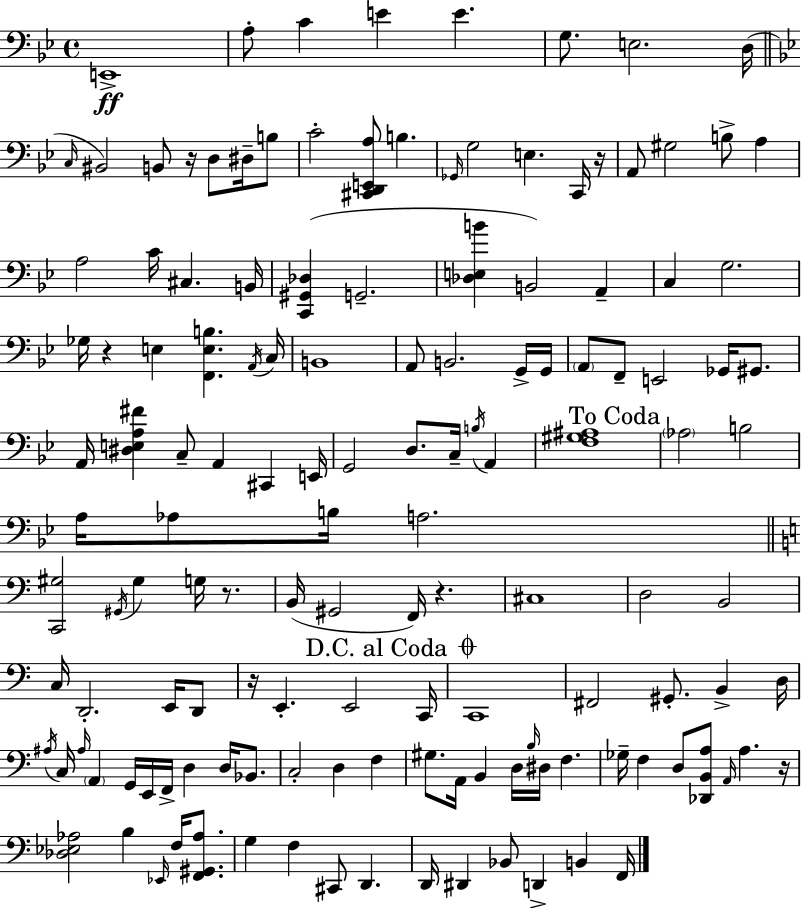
X:1
T:
M:C
L:1/8
K:Bb clef=bass
!ff!!accent!=E,,8 | .A, C2 =E2 =E3 | G,3/2 =E,6 (D,/2 ||
K:Bb clef=bass
{C,/2} ^B,,4) =B,, z/2 D, !tenuto!^D,/2 =B, | .C4 [^C,,D,,=E,,A,] =B,3 | {_G,,/2} =G,4 =E,3 C,,/2 z/2 | A,, ^G,4 !accent!=B, A,2 |
A,4 C/2 ^C,3 =B,,/2 | ([C,,^G,,_D,]2 !tenuto!=G,,6 | [_D,=E,=B]2 =B,,4) !tenuto!A,,2 | C,2 G,6 |
_G,/2 z2 =E,2 [F,,=E,=B,]3 {/A,,/2} C,/2 | =B,,8 | A,, =B,,6 !accent!G,,/2 G,,/2 | A,, !tenuto!F,, =E,,4 _G,,/2 ^G,,3/2 |
A,,/2 [^D,=E,A,^F]2 !tenuto!C, A,,2 ^C,,2 =E,,/2 | G,,4 D,3/2 !tenuto!C,/2 {/=B,/2} A,,2 | [F,^G,^A,]8 "^To Coda"| _A,4 =B,4 |
A,/2 _A, =B,/2 =A,6 ||
K:C clef=bass
[C,,^G,]4 {/^G,,/2} ^G,2 =G,/2 z3/2 | (B,,/2 ^G,,4 F,,/2) z3 | ^C,8 | D,4 B,,4 |
C,/2 .D,,6 E,,/2 D,, | z/2 .E,,3 E,,4 C,,/2 "^D.C. al Coda"| !coda!C,,8 | ^F,,4 .^G,,3/2 !accent!B,,2 D,/2 |
{/^A,/2} C,/2 {^A,/2} =A,,2 G,,/2 E,,/2 !accent!F,,/2 D,2 D,/2 _B,,3/2 | .C,4 D,2 F,2 | ^G,3/2 A,,/2 B,,2 D,/2 {B,/2} ^D,/2 F,3 | !tenuto!_G,/2 F,2 D, [_D,,B,,A,] {A,,/2} A,3 z/2 |
[_D,_E,_A,]4 B,2 {_E,,/2} F,/2 [F,,^G,,_A,]3/2 | G,2 F,2 ^C,, D,,3 | D,,/2 ^D,,2 _B,, !accent!=D,,2 =B,,2 F,,/2 |]